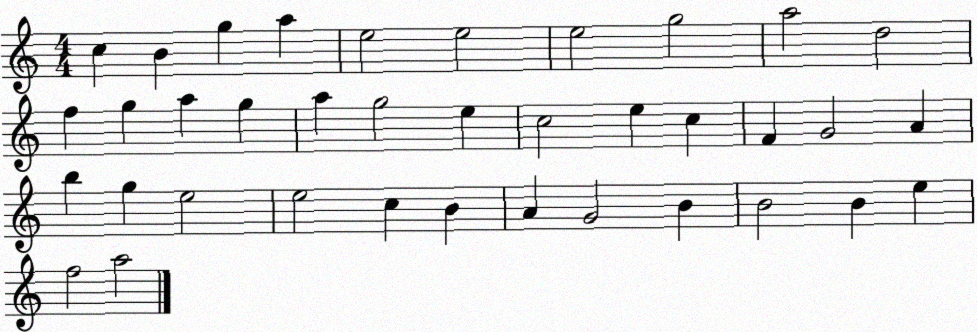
X:1
T:
M:4/4
L:1/8
K:C
c2 B2 g2 a2 | e4 e4 | e4 g4 | a4 d4 |
f2 g2 a2 g2 | a2 g4 e2 | c4 e2 c2 | F2 G4 A2 |
b2 g2 e4 | e4 c2 B2 | A2 G4 B2 | B4 B2 e2 |
f4 a4 |]